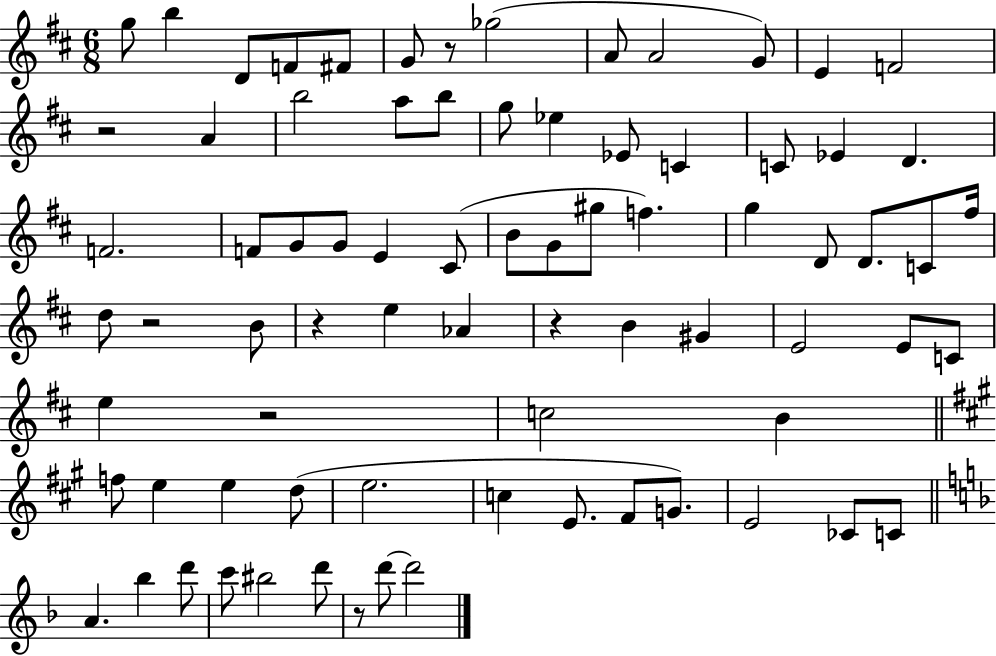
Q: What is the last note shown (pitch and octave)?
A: D6